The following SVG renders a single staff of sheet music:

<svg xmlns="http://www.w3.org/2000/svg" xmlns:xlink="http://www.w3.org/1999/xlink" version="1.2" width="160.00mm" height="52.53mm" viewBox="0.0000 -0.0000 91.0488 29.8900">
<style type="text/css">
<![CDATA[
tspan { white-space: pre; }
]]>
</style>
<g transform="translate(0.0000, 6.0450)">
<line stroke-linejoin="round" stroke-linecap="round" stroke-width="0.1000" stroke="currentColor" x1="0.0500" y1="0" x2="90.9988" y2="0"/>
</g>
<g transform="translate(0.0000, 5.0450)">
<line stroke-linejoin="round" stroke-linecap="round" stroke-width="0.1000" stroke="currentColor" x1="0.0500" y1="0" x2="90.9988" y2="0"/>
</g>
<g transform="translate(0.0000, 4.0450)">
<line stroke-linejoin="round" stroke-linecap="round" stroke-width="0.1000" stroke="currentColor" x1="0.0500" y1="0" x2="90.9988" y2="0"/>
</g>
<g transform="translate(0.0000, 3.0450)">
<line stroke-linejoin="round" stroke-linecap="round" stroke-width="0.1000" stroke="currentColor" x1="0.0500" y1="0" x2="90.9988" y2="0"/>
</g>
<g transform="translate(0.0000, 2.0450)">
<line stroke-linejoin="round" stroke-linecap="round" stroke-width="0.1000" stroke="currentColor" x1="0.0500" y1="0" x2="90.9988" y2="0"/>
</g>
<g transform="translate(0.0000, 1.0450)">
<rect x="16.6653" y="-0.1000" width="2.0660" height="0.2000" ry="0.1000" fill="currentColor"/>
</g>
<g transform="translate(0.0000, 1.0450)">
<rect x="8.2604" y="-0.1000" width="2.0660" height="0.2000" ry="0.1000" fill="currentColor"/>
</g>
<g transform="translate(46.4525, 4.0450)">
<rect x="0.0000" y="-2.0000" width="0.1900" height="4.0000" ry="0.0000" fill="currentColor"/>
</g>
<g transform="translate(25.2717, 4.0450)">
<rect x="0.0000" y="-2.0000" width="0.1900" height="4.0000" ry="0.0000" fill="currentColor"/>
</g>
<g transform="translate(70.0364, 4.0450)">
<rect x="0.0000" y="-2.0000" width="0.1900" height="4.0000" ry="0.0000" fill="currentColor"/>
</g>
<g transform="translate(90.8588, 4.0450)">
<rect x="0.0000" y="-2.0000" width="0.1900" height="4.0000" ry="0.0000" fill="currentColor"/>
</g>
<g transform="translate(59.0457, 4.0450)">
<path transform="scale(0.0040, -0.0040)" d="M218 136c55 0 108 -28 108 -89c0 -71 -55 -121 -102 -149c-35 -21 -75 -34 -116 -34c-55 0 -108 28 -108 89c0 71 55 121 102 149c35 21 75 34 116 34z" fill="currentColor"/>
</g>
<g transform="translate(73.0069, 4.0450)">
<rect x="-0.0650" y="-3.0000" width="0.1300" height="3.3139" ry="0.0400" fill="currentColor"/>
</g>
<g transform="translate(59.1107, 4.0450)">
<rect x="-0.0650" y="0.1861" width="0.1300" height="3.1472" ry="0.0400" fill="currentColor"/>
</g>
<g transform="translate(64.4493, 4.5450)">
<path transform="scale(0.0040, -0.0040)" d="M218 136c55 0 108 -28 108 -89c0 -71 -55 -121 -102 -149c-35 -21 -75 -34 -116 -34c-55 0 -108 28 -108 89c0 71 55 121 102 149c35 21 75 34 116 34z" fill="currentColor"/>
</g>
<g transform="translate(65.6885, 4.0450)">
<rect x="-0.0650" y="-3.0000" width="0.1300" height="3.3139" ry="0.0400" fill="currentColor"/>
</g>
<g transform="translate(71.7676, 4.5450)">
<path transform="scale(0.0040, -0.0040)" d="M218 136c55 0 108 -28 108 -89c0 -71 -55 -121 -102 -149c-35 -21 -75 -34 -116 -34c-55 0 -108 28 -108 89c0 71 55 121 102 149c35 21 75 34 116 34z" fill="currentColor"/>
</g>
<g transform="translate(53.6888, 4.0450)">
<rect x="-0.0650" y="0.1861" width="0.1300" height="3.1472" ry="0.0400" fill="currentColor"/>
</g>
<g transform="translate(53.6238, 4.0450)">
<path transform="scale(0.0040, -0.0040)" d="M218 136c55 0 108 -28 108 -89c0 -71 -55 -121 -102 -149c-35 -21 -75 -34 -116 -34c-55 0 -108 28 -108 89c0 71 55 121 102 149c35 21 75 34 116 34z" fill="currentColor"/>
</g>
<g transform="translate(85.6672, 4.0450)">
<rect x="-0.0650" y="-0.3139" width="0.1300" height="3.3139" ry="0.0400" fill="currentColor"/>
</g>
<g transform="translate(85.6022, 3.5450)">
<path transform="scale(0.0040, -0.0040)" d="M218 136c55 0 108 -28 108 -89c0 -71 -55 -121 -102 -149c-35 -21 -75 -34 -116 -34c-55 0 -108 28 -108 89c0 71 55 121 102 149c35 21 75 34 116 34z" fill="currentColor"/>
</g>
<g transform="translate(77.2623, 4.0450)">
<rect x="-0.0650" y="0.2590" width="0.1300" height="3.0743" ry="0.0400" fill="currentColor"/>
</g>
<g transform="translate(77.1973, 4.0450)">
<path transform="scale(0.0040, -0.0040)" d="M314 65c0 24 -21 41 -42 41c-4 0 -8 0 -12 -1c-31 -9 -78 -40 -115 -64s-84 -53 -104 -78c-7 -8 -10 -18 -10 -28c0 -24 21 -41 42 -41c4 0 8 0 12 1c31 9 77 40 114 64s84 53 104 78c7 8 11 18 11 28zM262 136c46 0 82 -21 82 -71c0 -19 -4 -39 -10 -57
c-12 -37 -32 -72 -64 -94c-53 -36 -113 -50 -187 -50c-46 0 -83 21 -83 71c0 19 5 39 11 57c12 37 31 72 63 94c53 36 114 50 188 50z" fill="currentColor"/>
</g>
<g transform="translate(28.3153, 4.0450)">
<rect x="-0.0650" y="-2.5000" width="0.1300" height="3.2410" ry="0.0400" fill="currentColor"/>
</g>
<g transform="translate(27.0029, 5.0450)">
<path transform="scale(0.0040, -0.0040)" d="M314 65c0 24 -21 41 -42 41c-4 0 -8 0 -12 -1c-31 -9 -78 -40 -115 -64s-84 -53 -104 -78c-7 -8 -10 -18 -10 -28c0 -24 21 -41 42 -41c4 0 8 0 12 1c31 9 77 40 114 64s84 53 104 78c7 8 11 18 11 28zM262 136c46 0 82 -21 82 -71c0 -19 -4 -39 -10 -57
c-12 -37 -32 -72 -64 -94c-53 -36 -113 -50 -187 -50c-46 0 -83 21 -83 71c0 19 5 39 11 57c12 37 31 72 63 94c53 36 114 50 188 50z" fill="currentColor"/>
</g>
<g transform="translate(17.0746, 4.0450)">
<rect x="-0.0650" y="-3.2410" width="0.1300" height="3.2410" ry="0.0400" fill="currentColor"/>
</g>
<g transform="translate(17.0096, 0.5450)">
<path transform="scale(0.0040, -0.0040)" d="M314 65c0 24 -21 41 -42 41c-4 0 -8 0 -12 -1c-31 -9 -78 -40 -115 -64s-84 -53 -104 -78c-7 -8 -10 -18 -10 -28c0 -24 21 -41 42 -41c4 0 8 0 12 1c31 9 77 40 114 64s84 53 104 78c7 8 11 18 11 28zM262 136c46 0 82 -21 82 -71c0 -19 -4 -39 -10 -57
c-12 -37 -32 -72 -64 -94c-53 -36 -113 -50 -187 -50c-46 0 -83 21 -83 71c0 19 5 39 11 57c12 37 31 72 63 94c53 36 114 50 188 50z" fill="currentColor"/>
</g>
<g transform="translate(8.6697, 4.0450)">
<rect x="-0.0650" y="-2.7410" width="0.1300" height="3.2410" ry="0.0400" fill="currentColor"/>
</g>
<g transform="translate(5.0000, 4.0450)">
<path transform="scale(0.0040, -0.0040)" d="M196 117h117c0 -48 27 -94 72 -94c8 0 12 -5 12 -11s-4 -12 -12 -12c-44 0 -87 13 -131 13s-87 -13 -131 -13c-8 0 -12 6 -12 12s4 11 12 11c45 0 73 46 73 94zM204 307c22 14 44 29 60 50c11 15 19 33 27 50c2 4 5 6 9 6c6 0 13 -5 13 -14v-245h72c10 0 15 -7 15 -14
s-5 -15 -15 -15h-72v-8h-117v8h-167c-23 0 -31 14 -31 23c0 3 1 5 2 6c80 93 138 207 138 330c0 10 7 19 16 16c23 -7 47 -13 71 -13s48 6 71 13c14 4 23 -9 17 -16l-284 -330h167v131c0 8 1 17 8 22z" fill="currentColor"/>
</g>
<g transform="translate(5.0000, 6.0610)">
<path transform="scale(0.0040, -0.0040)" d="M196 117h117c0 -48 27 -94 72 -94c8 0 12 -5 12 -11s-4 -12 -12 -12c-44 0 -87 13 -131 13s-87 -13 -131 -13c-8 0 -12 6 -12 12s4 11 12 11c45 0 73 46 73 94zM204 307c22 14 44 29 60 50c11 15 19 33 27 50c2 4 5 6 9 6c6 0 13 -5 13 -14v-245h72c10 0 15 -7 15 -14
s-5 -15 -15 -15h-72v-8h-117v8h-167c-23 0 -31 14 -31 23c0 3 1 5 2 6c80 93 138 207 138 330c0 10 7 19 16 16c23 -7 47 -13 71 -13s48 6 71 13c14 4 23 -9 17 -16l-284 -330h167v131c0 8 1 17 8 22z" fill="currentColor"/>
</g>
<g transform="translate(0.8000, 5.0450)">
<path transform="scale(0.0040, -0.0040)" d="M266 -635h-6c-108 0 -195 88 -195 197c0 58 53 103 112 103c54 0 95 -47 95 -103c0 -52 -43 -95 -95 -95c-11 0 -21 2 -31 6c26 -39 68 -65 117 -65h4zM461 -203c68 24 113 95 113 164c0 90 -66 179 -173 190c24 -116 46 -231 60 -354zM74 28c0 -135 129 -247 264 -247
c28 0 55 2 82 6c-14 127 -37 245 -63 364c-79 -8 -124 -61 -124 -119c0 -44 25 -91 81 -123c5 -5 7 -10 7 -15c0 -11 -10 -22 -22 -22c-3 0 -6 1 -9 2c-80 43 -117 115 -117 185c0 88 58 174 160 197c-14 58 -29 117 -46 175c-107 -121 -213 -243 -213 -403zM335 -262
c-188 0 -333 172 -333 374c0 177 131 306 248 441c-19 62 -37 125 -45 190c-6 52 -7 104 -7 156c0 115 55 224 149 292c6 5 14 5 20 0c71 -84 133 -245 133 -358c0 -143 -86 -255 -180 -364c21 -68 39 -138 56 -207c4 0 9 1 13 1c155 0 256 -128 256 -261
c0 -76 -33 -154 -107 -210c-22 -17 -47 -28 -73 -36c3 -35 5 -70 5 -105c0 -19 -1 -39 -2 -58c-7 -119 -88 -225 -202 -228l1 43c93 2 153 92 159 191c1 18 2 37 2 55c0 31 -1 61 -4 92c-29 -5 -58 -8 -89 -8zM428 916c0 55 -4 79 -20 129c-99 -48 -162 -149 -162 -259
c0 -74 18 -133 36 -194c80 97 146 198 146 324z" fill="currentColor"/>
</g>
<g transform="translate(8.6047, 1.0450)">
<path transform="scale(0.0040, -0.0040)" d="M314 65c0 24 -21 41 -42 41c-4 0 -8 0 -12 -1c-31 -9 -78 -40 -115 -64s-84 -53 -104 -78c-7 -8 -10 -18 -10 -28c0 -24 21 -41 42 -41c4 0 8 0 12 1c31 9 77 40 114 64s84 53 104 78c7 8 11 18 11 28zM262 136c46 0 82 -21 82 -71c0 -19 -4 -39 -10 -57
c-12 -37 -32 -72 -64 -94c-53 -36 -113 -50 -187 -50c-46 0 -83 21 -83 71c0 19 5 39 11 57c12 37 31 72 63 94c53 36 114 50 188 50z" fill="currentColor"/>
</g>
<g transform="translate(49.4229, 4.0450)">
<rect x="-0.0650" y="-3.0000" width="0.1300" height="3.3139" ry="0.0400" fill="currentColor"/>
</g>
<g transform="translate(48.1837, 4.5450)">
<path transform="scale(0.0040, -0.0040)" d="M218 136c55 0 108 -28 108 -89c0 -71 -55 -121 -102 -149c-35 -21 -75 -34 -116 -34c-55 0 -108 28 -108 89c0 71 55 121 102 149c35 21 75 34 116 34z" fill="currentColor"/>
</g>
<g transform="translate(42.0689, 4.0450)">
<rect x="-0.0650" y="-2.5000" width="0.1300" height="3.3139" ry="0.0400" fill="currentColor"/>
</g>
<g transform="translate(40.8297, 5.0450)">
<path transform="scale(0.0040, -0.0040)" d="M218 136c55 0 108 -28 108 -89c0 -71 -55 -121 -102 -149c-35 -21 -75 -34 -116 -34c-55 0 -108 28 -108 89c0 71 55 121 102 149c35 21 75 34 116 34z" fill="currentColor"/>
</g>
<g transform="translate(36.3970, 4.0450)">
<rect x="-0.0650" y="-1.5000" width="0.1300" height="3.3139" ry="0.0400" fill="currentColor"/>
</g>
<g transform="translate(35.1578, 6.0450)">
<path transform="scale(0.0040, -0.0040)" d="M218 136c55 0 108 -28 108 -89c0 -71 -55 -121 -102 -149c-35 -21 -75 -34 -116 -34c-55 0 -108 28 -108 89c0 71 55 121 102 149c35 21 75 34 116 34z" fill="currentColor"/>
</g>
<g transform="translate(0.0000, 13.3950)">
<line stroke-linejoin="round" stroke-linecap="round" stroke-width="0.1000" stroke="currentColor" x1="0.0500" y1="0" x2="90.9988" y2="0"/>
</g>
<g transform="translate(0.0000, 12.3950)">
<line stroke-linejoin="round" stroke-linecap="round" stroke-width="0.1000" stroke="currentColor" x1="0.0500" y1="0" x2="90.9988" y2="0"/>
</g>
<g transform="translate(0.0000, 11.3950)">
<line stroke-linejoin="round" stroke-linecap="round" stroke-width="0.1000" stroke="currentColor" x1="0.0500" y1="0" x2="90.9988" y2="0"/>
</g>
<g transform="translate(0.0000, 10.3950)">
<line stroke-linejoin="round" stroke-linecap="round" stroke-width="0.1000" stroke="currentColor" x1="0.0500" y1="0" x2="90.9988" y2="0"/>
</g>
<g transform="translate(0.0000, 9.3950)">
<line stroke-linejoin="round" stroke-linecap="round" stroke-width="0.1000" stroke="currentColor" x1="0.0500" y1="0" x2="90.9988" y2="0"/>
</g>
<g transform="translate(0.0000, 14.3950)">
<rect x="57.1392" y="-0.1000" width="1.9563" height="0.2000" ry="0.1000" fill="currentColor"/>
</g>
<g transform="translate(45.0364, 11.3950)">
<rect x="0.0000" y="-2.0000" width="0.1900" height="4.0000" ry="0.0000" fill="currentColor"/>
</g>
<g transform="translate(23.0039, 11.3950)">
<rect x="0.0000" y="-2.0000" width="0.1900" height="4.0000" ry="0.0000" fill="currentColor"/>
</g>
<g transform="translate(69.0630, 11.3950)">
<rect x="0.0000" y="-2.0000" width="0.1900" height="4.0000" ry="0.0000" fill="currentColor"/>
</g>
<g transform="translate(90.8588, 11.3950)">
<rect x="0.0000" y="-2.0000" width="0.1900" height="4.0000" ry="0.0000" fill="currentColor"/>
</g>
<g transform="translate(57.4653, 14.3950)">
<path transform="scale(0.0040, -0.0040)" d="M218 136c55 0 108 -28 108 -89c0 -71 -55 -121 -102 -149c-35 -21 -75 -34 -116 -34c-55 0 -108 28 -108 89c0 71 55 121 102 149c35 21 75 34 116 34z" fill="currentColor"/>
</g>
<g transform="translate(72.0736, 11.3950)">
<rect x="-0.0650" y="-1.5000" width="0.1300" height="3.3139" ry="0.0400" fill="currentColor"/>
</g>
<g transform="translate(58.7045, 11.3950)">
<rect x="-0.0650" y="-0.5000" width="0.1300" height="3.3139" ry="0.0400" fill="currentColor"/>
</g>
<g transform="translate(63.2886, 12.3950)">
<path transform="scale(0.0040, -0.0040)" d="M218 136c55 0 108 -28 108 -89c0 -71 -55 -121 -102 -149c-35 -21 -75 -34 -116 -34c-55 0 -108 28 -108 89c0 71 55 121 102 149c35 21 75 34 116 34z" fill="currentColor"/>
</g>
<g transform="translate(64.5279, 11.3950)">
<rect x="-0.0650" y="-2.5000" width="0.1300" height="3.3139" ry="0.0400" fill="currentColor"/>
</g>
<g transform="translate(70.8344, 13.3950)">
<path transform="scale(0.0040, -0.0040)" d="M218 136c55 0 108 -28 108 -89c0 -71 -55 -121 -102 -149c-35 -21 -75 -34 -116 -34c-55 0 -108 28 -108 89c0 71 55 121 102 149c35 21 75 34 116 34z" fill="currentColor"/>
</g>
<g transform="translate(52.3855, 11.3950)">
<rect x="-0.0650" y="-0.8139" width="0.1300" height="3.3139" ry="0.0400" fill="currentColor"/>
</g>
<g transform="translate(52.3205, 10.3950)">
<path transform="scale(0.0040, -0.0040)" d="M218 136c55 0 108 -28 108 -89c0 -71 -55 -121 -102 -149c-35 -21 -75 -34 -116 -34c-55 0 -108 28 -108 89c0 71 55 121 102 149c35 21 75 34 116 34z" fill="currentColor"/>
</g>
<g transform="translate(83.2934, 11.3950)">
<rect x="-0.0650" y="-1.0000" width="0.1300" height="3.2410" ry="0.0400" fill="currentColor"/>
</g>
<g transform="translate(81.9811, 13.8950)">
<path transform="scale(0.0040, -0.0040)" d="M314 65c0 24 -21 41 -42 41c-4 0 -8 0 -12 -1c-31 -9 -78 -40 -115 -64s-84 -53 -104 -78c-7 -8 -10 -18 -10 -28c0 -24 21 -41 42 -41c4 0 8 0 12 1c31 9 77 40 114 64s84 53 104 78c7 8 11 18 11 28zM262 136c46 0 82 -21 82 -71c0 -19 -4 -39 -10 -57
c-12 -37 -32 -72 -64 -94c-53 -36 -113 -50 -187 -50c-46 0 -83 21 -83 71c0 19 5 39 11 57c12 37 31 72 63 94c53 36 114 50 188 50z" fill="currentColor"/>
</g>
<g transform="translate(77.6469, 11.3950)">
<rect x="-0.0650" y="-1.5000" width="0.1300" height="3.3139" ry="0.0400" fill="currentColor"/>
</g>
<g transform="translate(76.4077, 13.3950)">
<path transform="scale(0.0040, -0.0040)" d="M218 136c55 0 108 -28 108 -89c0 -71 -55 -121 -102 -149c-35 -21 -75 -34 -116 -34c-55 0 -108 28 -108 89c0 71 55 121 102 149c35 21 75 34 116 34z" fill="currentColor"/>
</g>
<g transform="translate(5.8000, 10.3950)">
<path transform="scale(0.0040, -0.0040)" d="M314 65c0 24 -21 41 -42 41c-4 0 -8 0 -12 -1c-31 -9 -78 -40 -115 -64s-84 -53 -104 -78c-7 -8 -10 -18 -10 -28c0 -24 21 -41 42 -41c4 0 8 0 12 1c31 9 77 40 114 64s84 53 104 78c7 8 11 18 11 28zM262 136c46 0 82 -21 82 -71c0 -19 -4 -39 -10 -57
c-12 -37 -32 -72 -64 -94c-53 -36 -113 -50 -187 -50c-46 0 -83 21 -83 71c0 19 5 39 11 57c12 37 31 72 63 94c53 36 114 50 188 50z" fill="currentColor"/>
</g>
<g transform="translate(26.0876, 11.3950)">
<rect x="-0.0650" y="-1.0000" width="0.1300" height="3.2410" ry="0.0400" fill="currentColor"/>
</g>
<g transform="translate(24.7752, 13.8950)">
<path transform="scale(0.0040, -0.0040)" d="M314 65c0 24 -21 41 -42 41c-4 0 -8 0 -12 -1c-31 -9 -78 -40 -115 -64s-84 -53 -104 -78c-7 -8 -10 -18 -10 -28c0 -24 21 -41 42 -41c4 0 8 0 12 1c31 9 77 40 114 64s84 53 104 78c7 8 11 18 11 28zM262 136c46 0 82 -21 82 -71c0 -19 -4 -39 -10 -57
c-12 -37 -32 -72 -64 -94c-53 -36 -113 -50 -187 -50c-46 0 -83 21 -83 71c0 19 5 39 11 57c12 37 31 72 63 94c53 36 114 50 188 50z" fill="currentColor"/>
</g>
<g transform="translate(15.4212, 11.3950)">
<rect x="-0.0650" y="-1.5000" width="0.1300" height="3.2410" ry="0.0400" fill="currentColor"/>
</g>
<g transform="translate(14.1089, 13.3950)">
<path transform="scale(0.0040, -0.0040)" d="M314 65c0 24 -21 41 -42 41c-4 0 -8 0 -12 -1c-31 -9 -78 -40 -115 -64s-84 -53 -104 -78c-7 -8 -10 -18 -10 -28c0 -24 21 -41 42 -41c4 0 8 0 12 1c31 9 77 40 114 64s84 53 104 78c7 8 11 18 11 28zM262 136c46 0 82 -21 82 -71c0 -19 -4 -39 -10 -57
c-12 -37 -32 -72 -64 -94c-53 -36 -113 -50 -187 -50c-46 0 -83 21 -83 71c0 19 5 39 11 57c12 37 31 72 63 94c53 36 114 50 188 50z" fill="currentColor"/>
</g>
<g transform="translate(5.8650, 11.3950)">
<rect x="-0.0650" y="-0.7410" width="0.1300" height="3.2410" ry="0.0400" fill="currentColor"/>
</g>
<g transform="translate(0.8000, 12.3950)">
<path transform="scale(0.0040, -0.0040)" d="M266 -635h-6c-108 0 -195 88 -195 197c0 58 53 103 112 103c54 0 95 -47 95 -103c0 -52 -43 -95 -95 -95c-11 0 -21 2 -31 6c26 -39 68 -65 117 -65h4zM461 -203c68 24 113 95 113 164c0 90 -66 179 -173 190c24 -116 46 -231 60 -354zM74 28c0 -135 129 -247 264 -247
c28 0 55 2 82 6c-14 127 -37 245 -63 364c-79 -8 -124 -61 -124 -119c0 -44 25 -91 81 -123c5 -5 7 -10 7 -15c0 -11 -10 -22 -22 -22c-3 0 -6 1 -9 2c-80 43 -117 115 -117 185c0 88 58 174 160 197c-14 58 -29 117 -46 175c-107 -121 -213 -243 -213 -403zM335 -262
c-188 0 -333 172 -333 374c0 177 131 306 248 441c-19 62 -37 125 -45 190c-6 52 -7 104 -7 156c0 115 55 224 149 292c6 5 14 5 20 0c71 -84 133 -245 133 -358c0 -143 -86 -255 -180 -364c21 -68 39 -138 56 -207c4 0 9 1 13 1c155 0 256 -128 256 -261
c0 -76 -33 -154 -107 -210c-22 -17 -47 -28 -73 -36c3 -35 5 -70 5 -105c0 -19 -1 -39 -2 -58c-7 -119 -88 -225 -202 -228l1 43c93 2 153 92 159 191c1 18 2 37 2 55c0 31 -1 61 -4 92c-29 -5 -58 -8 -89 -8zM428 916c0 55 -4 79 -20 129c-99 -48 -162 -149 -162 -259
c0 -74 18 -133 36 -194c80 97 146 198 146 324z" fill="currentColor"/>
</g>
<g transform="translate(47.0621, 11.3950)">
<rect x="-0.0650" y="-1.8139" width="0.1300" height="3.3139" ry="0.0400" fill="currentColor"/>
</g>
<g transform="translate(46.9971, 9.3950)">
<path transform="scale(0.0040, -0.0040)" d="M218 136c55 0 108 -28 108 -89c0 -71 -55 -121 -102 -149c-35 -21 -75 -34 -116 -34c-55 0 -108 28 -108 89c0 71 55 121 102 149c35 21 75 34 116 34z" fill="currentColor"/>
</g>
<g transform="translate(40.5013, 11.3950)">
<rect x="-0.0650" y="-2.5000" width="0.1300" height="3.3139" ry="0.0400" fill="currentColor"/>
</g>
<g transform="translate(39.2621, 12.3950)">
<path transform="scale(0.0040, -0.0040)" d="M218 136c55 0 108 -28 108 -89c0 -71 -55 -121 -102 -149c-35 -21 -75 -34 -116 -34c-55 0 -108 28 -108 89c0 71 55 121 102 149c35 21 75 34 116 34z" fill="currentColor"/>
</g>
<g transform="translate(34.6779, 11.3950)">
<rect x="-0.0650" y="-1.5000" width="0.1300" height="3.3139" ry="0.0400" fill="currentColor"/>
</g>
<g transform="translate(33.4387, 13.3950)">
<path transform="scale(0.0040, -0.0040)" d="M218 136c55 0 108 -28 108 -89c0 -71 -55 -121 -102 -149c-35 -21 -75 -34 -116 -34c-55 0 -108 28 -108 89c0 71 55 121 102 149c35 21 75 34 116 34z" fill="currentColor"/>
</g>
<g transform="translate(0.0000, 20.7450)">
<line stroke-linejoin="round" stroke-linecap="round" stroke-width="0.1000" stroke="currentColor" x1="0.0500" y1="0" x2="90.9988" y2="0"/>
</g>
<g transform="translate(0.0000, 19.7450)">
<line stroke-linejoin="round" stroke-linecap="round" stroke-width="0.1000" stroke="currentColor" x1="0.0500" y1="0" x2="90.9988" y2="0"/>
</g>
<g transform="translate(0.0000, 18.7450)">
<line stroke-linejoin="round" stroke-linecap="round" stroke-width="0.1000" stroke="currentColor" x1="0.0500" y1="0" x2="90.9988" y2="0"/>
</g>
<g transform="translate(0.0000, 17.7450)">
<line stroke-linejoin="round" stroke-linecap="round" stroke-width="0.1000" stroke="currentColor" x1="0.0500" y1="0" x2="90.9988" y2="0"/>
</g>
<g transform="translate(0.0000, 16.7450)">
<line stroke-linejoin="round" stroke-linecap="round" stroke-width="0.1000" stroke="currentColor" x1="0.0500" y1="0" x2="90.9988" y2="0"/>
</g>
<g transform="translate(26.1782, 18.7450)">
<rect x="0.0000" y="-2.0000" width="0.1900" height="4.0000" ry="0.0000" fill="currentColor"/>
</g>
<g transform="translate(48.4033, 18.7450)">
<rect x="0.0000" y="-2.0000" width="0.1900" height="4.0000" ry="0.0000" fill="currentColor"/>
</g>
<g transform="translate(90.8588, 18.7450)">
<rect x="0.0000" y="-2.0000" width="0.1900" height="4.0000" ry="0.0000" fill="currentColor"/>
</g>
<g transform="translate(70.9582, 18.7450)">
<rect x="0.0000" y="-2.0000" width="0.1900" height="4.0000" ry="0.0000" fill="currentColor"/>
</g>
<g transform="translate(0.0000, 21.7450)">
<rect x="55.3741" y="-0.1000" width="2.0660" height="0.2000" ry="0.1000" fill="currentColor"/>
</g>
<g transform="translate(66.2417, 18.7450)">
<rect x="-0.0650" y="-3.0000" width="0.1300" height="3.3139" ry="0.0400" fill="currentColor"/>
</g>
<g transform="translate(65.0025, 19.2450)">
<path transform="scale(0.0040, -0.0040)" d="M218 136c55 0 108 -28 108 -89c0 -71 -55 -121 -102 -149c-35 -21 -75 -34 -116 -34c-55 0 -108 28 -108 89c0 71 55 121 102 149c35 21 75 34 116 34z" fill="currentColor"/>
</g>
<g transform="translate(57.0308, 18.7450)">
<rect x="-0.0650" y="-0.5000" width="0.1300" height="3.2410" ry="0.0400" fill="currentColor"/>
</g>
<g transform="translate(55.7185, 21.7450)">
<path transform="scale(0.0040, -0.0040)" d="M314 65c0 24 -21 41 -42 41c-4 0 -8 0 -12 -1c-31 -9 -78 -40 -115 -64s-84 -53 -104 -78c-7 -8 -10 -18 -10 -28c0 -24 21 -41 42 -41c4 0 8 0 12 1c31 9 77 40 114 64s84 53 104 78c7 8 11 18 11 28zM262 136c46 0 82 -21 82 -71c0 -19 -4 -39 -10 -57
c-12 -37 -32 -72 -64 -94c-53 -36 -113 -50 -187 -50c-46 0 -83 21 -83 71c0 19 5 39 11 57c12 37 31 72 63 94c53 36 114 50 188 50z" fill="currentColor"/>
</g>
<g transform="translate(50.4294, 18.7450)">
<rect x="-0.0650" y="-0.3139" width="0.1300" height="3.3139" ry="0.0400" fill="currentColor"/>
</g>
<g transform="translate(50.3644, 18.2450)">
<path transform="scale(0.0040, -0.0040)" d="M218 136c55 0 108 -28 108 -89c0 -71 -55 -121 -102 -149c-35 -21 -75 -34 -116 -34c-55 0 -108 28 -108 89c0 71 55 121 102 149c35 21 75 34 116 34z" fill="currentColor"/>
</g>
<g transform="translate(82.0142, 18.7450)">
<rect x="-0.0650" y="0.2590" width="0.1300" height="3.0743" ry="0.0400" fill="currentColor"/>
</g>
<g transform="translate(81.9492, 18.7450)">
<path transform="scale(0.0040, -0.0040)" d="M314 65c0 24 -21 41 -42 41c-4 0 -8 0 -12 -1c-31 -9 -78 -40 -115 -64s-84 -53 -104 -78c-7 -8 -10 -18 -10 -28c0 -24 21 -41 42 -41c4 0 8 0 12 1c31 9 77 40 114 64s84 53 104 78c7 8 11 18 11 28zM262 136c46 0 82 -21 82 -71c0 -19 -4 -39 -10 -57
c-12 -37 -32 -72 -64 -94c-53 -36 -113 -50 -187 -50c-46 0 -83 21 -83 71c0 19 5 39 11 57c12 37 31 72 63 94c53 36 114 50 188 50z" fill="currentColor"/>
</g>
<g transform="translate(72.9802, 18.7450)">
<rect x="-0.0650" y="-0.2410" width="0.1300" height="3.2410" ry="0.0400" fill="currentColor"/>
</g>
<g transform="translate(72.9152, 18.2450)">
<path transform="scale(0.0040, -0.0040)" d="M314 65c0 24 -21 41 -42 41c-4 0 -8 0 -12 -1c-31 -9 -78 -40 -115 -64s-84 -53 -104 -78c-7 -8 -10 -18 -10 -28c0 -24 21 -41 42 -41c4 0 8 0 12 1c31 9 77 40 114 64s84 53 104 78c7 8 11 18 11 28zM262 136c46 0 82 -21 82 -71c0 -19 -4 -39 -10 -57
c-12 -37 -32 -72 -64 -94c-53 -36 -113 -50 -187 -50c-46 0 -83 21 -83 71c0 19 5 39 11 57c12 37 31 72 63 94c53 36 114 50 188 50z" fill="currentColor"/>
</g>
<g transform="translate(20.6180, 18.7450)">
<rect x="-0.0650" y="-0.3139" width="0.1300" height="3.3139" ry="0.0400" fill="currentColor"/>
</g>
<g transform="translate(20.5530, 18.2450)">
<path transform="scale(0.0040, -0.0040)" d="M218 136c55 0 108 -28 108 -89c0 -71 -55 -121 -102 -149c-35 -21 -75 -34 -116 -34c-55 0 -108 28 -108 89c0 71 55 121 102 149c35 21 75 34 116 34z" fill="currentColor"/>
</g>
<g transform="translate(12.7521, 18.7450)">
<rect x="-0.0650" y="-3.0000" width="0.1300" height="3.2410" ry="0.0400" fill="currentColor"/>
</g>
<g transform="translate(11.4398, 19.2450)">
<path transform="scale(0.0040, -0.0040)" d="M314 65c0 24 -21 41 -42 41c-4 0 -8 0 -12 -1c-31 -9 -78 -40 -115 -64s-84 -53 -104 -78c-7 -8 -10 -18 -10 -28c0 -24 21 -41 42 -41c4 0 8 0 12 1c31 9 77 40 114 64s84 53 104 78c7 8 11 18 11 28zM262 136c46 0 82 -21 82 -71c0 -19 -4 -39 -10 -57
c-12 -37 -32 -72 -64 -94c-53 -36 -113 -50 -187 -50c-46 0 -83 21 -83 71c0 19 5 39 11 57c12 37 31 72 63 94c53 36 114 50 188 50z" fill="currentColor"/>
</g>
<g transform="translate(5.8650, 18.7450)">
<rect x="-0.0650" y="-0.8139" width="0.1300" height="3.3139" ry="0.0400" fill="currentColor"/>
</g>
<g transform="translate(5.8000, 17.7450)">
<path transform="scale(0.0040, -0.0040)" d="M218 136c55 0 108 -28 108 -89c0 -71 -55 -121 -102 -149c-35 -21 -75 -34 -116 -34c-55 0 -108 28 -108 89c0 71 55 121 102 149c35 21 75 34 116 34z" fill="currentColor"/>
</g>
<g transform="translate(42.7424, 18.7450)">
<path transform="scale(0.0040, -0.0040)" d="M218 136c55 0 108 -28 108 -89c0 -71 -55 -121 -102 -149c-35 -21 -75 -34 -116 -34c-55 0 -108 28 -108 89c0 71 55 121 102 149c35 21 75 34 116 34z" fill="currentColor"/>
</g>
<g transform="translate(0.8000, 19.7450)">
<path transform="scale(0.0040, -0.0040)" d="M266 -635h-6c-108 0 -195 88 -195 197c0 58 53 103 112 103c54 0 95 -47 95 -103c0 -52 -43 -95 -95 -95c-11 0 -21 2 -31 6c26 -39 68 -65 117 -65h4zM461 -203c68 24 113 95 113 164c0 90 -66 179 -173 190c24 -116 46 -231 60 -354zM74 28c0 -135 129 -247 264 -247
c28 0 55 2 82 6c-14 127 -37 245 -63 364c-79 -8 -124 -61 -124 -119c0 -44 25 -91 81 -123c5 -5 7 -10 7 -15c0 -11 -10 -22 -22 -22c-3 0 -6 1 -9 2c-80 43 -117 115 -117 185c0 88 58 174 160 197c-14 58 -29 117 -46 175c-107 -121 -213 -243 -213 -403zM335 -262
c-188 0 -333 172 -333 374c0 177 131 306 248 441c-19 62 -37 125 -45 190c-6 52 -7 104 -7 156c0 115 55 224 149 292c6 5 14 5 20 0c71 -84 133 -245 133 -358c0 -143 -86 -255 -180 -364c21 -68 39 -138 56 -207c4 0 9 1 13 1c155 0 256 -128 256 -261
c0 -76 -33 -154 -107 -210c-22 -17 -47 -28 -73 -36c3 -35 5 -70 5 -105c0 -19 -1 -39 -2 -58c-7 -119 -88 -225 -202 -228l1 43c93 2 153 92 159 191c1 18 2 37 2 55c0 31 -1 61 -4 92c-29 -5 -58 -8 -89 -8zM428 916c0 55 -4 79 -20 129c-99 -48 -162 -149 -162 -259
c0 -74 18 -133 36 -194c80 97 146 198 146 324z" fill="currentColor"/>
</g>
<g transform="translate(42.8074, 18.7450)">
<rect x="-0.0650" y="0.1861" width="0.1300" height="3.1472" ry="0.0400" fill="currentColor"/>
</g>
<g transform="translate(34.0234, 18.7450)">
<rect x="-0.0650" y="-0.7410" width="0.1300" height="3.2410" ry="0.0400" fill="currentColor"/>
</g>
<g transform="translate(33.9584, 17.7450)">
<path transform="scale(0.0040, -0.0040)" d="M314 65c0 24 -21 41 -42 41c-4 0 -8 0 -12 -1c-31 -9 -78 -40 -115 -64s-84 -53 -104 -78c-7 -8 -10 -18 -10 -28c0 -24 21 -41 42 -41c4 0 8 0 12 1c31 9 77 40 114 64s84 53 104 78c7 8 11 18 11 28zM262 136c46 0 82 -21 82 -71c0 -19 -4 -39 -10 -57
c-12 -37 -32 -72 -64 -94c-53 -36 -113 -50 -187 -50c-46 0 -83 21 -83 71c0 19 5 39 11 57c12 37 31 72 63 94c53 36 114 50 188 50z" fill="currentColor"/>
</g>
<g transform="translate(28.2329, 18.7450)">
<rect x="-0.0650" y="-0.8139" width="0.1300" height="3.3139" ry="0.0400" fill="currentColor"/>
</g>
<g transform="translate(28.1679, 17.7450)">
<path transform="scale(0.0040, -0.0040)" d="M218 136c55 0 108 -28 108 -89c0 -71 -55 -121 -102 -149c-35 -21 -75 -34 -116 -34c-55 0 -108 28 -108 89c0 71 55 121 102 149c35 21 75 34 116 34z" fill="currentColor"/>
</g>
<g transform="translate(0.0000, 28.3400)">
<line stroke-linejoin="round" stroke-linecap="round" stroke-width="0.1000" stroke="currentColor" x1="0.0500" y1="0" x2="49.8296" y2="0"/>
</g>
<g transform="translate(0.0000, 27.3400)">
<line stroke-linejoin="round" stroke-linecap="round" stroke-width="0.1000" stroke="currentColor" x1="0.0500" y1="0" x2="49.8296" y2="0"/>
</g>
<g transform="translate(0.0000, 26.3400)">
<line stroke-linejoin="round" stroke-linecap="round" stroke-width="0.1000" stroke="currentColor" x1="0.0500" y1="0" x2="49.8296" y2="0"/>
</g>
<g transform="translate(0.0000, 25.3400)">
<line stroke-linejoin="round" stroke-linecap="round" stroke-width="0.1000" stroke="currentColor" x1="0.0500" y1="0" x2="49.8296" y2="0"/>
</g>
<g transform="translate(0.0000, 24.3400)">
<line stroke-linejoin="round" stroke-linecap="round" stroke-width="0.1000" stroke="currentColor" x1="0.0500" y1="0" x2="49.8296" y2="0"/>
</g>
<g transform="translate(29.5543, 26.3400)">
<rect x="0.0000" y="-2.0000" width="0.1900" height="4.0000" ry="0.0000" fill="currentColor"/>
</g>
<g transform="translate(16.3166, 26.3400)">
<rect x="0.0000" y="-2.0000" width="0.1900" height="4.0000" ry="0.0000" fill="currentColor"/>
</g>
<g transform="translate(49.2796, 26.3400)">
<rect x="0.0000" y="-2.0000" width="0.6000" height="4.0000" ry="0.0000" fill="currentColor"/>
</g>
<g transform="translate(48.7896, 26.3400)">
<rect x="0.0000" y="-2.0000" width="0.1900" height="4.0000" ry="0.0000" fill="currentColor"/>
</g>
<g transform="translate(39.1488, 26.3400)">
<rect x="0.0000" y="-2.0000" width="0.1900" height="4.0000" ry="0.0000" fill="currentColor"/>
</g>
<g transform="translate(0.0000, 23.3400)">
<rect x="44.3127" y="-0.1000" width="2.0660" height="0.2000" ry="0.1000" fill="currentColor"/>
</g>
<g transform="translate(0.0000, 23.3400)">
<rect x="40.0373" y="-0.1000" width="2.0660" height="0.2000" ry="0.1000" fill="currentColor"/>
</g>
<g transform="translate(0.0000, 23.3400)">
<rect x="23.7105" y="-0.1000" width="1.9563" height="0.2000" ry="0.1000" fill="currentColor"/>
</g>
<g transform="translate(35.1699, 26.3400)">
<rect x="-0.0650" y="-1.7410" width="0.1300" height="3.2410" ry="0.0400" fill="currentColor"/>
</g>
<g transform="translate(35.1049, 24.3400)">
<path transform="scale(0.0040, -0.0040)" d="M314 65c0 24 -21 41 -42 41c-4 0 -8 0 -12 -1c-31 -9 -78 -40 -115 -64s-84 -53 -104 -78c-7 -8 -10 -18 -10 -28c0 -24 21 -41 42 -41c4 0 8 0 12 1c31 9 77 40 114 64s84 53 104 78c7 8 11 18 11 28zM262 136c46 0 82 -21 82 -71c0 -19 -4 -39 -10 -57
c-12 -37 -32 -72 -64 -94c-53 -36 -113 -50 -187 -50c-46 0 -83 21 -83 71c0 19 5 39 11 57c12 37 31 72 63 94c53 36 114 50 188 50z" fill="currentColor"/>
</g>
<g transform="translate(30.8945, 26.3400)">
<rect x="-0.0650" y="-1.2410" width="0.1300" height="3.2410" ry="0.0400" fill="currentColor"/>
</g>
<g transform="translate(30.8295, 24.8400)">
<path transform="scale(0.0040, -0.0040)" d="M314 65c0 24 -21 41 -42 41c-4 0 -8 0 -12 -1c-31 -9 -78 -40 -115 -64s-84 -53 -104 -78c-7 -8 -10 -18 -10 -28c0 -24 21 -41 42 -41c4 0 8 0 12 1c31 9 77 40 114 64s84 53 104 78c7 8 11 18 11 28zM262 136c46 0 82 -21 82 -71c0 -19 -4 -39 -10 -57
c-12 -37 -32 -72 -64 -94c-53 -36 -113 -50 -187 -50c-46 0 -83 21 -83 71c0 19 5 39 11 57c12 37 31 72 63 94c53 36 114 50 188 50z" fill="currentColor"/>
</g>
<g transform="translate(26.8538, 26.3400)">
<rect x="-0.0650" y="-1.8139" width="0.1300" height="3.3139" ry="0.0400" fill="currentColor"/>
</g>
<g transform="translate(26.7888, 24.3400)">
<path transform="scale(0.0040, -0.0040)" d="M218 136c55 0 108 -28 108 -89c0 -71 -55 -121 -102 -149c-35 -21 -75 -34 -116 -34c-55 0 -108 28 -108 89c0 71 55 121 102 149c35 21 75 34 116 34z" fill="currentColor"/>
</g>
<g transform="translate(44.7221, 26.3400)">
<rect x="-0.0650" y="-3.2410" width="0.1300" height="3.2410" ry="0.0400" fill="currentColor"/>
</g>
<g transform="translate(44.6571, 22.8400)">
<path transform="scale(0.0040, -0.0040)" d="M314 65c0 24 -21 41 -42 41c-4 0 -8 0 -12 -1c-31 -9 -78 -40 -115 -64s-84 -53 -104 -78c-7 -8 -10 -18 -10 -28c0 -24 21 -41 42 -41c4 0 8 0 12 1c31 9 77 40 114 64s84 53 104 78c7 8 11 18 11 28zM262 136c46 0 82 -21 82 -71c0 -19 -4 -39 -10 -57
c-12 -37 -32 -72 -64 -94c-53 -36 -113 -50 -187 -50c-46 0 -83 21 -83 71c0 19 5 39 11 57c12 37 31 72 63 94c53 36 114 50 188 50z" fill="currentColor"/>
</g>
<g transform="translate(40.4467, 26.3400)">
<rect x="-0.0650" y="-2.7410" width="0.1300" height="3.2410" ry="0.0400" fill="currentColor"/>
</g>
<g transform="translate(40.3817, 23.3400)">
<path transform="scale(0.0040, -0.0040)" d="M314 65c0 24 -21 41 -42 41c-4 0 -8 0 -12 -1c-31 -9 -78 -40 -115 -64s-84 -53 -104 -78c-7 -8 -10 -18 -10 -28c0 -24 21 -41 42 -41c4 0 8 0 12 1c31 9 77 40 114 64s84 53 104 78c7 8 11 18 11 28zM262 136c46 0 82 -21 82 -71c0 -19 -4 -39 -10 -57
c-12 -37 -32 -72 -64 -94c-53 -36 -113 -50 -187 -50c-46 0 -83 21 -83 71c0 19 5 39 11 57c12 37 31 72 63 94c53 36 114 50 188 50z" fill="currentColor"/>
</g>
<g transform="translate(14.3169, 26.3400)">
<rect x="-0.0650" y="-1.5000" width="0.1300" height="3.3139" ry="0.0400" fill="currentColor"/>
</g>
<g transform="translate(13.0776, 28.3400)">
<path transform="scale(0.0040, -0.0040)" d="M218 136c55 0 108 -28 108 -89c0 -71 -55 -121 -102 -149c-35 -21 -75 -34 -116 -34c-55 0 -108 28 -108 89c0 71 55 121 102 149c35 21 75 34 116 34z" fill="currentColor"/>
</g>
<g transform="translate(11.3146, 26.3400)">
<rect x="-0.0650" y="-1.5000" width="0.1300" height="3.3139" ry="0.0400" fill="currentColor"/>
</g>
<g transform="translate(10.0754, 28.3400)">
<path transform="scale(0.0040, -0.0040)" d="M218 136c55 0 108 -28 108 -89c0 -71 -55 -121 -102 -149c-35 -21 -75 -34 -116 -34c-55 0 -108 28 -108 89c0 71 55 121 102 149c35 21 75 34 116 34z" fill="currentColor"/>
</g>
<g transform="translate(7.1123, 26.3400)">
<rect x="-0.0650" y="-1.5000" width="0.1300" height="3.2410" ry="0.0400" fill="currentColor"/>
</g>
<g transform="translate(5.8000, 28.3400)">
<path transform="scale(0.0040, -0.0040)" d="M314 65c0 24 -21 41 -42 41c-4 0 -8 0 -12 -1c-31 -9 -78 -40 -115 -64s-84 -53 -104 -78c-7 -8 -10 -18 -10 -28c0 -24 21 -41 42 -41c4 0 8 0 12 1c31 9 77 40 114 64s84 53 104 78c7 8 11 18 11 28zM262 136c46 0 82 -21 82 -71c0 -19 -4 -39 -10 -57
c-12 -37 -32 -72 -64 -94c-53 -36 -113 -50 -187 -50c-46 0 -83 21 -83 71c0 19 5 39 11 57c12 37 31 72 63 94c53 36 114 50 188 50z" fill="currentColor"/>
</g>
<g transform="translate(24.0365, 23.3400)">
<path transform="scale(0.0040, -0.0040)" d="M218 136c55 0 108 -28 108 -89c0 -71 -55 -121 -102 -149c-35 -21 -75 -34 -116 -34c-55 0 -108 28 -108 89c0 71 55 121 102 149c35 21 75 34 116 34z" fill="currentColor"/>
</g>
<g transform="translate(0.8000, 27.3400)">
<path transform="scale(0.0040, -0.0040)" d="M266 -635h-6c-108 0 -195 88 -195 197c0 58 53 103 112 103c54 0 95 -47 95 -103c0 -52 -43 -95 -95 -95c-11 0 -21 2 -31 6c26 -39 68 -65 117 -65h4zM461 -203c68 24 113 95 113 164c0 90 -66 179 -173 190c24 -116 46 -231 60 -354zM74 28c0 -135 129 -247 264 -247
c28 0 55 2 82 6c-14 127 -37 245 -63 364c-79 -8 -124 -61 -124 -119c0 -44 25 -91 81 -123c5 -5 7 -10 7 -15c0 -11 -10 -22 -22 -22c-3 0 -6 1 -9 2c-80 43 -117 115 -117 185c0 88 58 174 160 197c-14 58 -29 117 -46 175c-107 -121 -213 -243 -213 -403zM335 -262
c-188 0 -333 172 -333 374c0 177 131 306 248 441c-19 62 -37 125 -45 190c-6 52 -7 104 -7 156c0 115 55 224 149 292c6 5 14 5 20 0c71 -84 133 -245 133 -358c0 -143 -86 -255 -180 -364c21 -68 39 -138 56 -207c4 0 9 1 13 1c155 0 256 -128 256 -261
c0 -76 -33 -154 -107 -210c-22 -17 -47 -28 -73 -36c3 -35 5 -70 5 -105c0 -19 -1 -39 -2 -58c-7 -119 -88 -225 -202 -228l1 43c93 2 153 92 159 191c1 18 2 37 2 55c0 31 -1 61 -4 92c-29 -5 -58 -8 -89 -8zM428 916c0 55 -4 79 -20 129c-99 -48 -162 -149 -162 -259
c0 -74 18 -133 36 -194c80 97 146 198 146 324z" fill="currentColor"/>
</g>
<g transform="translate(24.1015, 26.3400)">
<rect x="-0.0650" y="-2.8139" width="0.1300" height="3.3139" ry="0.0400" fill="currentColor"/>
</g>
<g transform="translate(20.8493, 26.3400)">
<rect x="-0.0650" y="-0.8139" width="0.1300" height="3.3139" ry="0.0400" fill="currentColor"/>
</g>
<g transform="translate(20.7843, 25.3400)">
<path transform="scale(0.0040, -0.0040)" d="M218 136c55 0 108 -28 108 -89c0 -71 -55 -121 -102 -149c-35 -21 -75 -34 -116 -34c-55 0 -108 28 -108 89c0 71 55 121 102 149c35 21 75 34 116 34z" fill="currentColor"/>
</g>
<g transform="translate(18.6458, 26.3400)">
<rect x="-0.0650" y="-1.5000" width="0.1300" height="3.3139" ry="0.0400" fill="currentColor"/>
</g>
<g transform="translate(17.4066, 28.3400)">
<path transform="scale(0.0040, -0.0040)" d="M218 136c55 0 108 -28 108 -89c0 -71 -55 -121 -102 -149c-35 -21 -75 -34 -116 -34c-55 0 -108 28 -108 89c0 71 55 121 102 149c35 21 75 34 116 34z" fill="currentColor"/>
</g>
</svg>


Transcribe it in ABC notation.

X:1
T:
M:4/4
L:1/8
K:C
a4 b4 | G4 E2 G2 | A2 B2 B2 A2 | A2 B4 c2 |
d4 E4 | D4 E2 G2 | f2 d2 C2 G2 | E2 E2 D4 |
d2 A4 c2 | d2 d4 B2 | c2 C4 A2 | c4 B4 |
E4 E2 E2 | E2 d2 a2 f2 | e4 f4 | a4 b4 |]